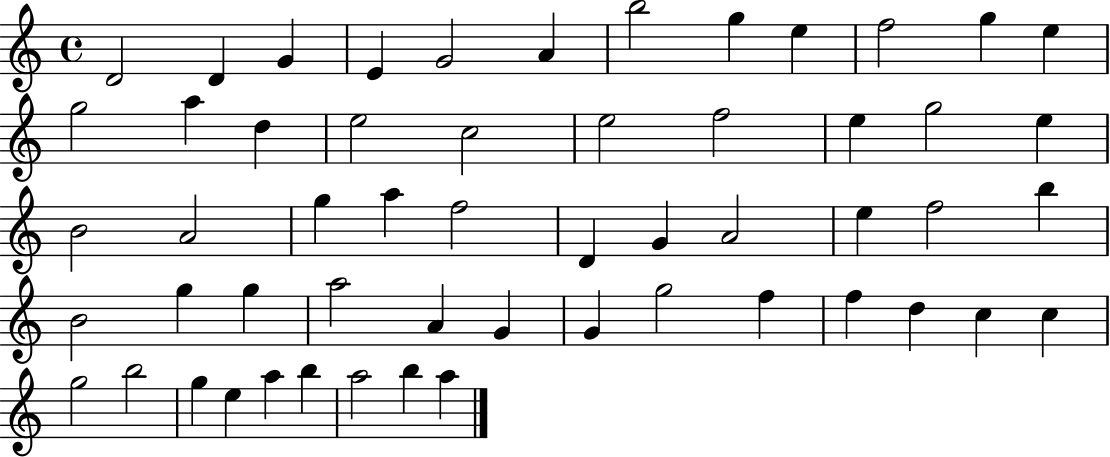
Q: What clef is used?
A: treble